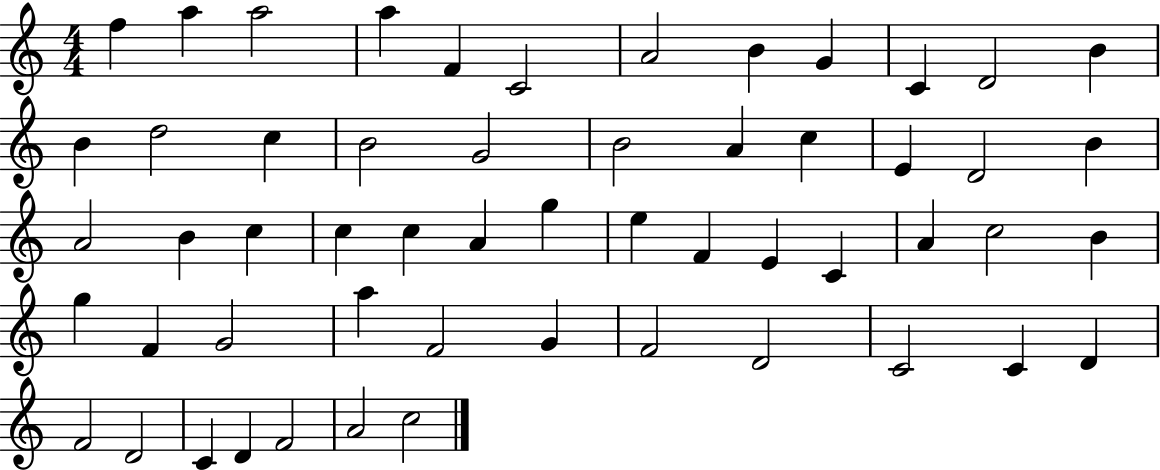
F5/q A5/q A5/h A5/q F4/q C4/h A4/h B4/q G4/q C4/q D4/h B4/q B4/q D5/h C5/q B4/h G4/h B4/h A4/q C5/q E4/q D4/h B4/q A4/h B4/q C5/q C5/q C5/q A4/q G5/q E5/q F4/q E4/q C4/q A4/q C5/h B4/q G5/q F4/q G4/h A5/q F4/h G4/q F4/h D4/h C4/h C4/q D4/q F4/h D4/h C4/q D4/q F4/h A4/h C5/h